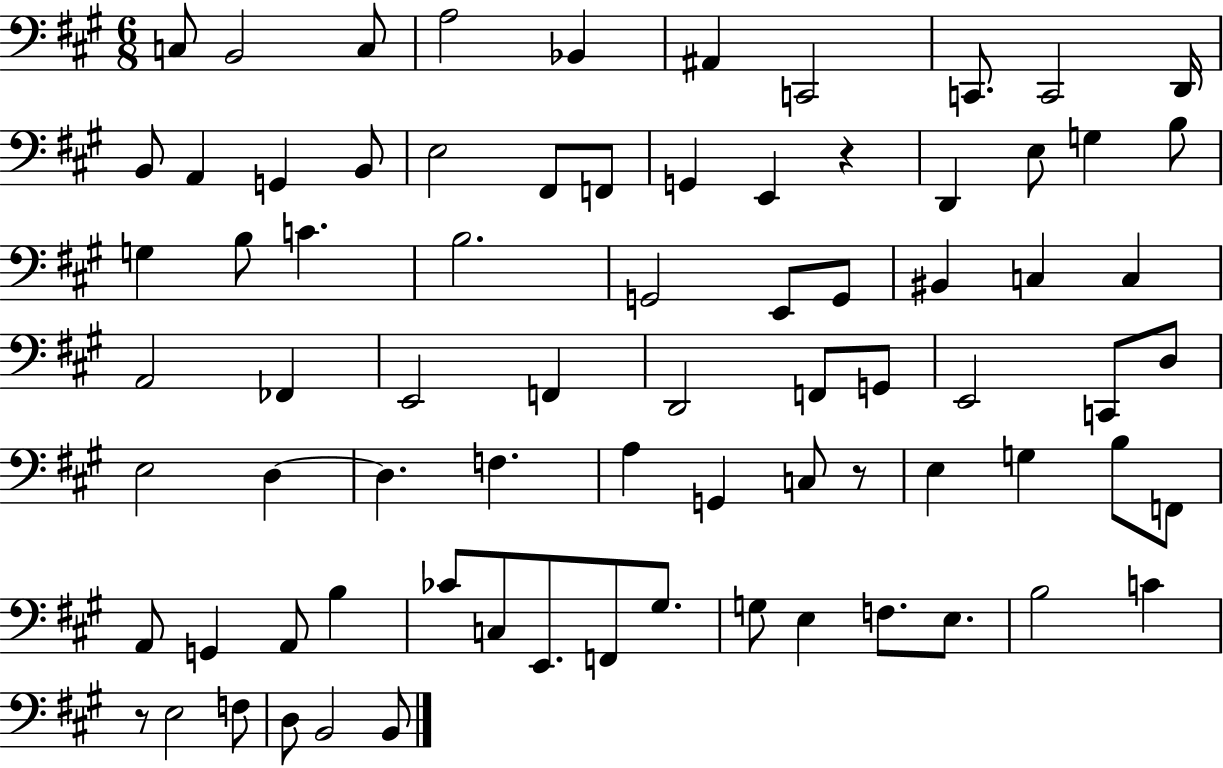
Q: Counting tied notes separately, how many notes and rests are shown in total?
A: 77